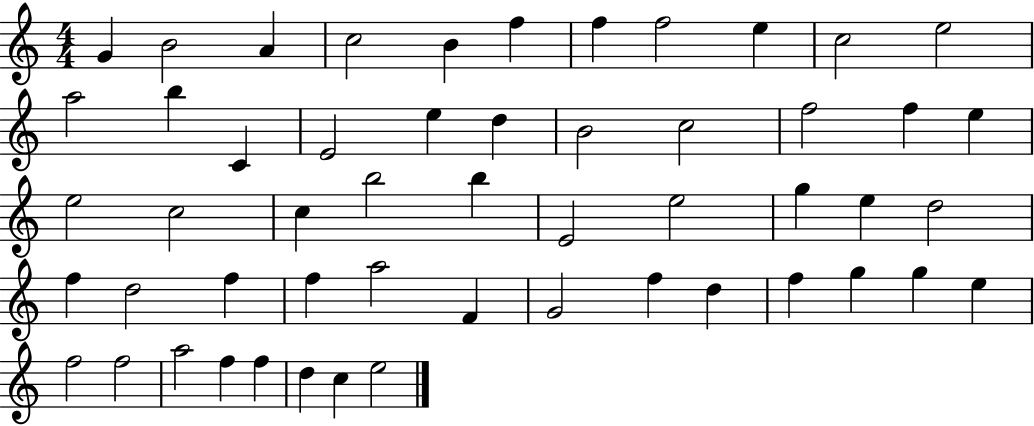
{
  \clef treble
  \numericTimeSignature
  \time 4/4
  \key c \major
  g'4 b'2 a'4 | c''2 b'4 f''4 | f''4 f''2 e''4 | c''2 e''2 | \break a''2 b''4 c'4 | e'2 e''4 d''4 | b'2 c''2 | f''2 f''4 e''4 | \break e''2 c''2 | c''4 b''2 b''4 | e'2 e''2 | g''4 e''4 d''2 | \break f''4 d''2 f''4 | f''4 a''2 f'4 | g'2 f''4 d''4 | f''4 g''4 g''4 e''4 | \break f''2 f''2 | a''2 f''4 f''4 | d''4 c''4 e''2 | \bar "|."
}